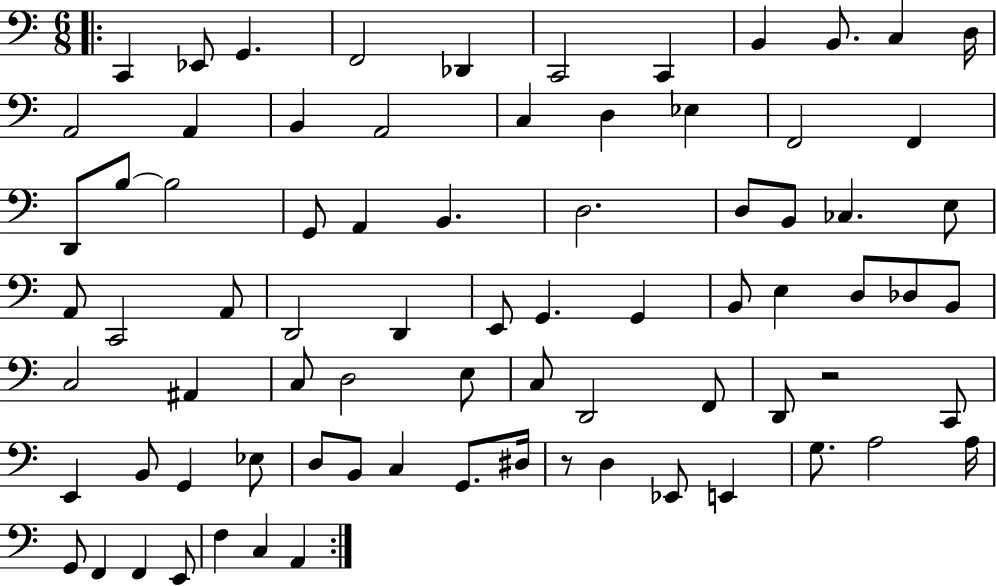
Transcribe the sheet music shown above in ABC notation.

X:1
T:
M:6/8
L:1/8
K:C clef=bass
|: C,,2 _E,, G,,3 | F,,4 _D,,2 | C,,4 C,,2 | B,,2 B,,3/2 C,2 D,/2 |
A,,4 A,,2 | B,,2 A,,4 | C,2 D,2 _E,2 | F,,4 F,,2 |
D,, B,- B,4 | G,, A,,2 B,,3 | D,6 | D, B,, _C,3 E, |
A,, C,,4 A,, | D,,4 D,,2 | E,, G,,3 G,,2 | B,, E,2 D, _D, B,, |
C,4 ^A,,2 | C, D,4 E, | C, D,,4 F,, | D,, z4 C,, |
E,,2 B,, G,,2 _E, | D, B,, C,2 G,,3/2 ^D,/2 | z D,2 _E,, =E,,2 | G,3/2 A,4 A,/2 |
G,, F,,2 F,,2 E,, | F,2 C,2 A,,2 :|